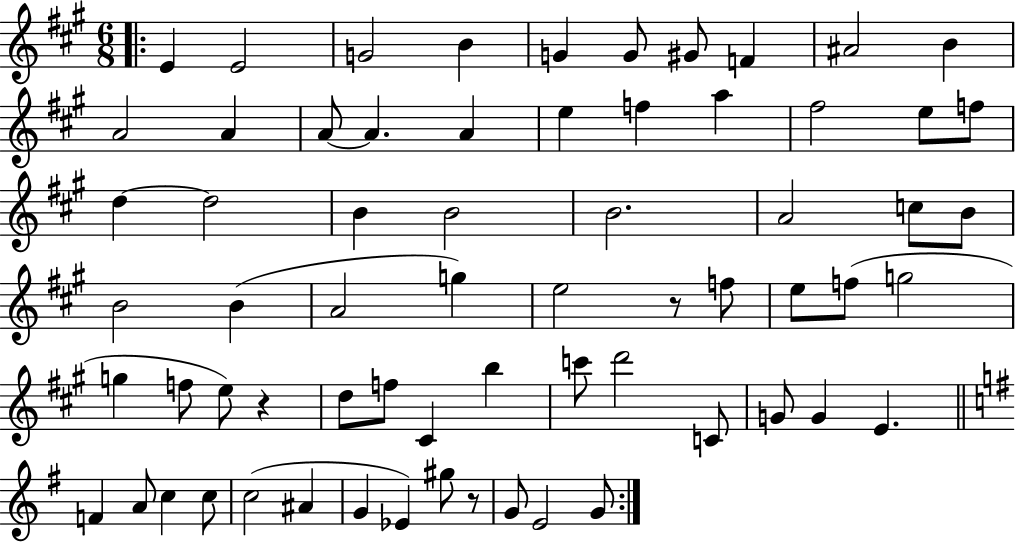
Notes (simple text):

E4/q E4/h G4/h B4/q G4/q G4/e G#4/e F4/q A#4/h B4/q A4/h A4/q A4/e A4/q. A4/q E5/q F5/q A5/q F#5/h E5/e F5/e D5/q D5/h B4/q B4/h B4/h. A4/h C5/e B4/e B4/h B4/q A4/h G5/q E5/h R/e F5/e E5/e F5/e G5/h G5/q F5/e E5/e R/q D5/e F5/e C#4/q B5/q C6/e D6/h C4/e G4/e G4/q E4/q. F4/q A4/e C5/q C5/e C5/h A#4/q G4/q Eb4/q G#5/e R/e G4/e E4/h G4/e